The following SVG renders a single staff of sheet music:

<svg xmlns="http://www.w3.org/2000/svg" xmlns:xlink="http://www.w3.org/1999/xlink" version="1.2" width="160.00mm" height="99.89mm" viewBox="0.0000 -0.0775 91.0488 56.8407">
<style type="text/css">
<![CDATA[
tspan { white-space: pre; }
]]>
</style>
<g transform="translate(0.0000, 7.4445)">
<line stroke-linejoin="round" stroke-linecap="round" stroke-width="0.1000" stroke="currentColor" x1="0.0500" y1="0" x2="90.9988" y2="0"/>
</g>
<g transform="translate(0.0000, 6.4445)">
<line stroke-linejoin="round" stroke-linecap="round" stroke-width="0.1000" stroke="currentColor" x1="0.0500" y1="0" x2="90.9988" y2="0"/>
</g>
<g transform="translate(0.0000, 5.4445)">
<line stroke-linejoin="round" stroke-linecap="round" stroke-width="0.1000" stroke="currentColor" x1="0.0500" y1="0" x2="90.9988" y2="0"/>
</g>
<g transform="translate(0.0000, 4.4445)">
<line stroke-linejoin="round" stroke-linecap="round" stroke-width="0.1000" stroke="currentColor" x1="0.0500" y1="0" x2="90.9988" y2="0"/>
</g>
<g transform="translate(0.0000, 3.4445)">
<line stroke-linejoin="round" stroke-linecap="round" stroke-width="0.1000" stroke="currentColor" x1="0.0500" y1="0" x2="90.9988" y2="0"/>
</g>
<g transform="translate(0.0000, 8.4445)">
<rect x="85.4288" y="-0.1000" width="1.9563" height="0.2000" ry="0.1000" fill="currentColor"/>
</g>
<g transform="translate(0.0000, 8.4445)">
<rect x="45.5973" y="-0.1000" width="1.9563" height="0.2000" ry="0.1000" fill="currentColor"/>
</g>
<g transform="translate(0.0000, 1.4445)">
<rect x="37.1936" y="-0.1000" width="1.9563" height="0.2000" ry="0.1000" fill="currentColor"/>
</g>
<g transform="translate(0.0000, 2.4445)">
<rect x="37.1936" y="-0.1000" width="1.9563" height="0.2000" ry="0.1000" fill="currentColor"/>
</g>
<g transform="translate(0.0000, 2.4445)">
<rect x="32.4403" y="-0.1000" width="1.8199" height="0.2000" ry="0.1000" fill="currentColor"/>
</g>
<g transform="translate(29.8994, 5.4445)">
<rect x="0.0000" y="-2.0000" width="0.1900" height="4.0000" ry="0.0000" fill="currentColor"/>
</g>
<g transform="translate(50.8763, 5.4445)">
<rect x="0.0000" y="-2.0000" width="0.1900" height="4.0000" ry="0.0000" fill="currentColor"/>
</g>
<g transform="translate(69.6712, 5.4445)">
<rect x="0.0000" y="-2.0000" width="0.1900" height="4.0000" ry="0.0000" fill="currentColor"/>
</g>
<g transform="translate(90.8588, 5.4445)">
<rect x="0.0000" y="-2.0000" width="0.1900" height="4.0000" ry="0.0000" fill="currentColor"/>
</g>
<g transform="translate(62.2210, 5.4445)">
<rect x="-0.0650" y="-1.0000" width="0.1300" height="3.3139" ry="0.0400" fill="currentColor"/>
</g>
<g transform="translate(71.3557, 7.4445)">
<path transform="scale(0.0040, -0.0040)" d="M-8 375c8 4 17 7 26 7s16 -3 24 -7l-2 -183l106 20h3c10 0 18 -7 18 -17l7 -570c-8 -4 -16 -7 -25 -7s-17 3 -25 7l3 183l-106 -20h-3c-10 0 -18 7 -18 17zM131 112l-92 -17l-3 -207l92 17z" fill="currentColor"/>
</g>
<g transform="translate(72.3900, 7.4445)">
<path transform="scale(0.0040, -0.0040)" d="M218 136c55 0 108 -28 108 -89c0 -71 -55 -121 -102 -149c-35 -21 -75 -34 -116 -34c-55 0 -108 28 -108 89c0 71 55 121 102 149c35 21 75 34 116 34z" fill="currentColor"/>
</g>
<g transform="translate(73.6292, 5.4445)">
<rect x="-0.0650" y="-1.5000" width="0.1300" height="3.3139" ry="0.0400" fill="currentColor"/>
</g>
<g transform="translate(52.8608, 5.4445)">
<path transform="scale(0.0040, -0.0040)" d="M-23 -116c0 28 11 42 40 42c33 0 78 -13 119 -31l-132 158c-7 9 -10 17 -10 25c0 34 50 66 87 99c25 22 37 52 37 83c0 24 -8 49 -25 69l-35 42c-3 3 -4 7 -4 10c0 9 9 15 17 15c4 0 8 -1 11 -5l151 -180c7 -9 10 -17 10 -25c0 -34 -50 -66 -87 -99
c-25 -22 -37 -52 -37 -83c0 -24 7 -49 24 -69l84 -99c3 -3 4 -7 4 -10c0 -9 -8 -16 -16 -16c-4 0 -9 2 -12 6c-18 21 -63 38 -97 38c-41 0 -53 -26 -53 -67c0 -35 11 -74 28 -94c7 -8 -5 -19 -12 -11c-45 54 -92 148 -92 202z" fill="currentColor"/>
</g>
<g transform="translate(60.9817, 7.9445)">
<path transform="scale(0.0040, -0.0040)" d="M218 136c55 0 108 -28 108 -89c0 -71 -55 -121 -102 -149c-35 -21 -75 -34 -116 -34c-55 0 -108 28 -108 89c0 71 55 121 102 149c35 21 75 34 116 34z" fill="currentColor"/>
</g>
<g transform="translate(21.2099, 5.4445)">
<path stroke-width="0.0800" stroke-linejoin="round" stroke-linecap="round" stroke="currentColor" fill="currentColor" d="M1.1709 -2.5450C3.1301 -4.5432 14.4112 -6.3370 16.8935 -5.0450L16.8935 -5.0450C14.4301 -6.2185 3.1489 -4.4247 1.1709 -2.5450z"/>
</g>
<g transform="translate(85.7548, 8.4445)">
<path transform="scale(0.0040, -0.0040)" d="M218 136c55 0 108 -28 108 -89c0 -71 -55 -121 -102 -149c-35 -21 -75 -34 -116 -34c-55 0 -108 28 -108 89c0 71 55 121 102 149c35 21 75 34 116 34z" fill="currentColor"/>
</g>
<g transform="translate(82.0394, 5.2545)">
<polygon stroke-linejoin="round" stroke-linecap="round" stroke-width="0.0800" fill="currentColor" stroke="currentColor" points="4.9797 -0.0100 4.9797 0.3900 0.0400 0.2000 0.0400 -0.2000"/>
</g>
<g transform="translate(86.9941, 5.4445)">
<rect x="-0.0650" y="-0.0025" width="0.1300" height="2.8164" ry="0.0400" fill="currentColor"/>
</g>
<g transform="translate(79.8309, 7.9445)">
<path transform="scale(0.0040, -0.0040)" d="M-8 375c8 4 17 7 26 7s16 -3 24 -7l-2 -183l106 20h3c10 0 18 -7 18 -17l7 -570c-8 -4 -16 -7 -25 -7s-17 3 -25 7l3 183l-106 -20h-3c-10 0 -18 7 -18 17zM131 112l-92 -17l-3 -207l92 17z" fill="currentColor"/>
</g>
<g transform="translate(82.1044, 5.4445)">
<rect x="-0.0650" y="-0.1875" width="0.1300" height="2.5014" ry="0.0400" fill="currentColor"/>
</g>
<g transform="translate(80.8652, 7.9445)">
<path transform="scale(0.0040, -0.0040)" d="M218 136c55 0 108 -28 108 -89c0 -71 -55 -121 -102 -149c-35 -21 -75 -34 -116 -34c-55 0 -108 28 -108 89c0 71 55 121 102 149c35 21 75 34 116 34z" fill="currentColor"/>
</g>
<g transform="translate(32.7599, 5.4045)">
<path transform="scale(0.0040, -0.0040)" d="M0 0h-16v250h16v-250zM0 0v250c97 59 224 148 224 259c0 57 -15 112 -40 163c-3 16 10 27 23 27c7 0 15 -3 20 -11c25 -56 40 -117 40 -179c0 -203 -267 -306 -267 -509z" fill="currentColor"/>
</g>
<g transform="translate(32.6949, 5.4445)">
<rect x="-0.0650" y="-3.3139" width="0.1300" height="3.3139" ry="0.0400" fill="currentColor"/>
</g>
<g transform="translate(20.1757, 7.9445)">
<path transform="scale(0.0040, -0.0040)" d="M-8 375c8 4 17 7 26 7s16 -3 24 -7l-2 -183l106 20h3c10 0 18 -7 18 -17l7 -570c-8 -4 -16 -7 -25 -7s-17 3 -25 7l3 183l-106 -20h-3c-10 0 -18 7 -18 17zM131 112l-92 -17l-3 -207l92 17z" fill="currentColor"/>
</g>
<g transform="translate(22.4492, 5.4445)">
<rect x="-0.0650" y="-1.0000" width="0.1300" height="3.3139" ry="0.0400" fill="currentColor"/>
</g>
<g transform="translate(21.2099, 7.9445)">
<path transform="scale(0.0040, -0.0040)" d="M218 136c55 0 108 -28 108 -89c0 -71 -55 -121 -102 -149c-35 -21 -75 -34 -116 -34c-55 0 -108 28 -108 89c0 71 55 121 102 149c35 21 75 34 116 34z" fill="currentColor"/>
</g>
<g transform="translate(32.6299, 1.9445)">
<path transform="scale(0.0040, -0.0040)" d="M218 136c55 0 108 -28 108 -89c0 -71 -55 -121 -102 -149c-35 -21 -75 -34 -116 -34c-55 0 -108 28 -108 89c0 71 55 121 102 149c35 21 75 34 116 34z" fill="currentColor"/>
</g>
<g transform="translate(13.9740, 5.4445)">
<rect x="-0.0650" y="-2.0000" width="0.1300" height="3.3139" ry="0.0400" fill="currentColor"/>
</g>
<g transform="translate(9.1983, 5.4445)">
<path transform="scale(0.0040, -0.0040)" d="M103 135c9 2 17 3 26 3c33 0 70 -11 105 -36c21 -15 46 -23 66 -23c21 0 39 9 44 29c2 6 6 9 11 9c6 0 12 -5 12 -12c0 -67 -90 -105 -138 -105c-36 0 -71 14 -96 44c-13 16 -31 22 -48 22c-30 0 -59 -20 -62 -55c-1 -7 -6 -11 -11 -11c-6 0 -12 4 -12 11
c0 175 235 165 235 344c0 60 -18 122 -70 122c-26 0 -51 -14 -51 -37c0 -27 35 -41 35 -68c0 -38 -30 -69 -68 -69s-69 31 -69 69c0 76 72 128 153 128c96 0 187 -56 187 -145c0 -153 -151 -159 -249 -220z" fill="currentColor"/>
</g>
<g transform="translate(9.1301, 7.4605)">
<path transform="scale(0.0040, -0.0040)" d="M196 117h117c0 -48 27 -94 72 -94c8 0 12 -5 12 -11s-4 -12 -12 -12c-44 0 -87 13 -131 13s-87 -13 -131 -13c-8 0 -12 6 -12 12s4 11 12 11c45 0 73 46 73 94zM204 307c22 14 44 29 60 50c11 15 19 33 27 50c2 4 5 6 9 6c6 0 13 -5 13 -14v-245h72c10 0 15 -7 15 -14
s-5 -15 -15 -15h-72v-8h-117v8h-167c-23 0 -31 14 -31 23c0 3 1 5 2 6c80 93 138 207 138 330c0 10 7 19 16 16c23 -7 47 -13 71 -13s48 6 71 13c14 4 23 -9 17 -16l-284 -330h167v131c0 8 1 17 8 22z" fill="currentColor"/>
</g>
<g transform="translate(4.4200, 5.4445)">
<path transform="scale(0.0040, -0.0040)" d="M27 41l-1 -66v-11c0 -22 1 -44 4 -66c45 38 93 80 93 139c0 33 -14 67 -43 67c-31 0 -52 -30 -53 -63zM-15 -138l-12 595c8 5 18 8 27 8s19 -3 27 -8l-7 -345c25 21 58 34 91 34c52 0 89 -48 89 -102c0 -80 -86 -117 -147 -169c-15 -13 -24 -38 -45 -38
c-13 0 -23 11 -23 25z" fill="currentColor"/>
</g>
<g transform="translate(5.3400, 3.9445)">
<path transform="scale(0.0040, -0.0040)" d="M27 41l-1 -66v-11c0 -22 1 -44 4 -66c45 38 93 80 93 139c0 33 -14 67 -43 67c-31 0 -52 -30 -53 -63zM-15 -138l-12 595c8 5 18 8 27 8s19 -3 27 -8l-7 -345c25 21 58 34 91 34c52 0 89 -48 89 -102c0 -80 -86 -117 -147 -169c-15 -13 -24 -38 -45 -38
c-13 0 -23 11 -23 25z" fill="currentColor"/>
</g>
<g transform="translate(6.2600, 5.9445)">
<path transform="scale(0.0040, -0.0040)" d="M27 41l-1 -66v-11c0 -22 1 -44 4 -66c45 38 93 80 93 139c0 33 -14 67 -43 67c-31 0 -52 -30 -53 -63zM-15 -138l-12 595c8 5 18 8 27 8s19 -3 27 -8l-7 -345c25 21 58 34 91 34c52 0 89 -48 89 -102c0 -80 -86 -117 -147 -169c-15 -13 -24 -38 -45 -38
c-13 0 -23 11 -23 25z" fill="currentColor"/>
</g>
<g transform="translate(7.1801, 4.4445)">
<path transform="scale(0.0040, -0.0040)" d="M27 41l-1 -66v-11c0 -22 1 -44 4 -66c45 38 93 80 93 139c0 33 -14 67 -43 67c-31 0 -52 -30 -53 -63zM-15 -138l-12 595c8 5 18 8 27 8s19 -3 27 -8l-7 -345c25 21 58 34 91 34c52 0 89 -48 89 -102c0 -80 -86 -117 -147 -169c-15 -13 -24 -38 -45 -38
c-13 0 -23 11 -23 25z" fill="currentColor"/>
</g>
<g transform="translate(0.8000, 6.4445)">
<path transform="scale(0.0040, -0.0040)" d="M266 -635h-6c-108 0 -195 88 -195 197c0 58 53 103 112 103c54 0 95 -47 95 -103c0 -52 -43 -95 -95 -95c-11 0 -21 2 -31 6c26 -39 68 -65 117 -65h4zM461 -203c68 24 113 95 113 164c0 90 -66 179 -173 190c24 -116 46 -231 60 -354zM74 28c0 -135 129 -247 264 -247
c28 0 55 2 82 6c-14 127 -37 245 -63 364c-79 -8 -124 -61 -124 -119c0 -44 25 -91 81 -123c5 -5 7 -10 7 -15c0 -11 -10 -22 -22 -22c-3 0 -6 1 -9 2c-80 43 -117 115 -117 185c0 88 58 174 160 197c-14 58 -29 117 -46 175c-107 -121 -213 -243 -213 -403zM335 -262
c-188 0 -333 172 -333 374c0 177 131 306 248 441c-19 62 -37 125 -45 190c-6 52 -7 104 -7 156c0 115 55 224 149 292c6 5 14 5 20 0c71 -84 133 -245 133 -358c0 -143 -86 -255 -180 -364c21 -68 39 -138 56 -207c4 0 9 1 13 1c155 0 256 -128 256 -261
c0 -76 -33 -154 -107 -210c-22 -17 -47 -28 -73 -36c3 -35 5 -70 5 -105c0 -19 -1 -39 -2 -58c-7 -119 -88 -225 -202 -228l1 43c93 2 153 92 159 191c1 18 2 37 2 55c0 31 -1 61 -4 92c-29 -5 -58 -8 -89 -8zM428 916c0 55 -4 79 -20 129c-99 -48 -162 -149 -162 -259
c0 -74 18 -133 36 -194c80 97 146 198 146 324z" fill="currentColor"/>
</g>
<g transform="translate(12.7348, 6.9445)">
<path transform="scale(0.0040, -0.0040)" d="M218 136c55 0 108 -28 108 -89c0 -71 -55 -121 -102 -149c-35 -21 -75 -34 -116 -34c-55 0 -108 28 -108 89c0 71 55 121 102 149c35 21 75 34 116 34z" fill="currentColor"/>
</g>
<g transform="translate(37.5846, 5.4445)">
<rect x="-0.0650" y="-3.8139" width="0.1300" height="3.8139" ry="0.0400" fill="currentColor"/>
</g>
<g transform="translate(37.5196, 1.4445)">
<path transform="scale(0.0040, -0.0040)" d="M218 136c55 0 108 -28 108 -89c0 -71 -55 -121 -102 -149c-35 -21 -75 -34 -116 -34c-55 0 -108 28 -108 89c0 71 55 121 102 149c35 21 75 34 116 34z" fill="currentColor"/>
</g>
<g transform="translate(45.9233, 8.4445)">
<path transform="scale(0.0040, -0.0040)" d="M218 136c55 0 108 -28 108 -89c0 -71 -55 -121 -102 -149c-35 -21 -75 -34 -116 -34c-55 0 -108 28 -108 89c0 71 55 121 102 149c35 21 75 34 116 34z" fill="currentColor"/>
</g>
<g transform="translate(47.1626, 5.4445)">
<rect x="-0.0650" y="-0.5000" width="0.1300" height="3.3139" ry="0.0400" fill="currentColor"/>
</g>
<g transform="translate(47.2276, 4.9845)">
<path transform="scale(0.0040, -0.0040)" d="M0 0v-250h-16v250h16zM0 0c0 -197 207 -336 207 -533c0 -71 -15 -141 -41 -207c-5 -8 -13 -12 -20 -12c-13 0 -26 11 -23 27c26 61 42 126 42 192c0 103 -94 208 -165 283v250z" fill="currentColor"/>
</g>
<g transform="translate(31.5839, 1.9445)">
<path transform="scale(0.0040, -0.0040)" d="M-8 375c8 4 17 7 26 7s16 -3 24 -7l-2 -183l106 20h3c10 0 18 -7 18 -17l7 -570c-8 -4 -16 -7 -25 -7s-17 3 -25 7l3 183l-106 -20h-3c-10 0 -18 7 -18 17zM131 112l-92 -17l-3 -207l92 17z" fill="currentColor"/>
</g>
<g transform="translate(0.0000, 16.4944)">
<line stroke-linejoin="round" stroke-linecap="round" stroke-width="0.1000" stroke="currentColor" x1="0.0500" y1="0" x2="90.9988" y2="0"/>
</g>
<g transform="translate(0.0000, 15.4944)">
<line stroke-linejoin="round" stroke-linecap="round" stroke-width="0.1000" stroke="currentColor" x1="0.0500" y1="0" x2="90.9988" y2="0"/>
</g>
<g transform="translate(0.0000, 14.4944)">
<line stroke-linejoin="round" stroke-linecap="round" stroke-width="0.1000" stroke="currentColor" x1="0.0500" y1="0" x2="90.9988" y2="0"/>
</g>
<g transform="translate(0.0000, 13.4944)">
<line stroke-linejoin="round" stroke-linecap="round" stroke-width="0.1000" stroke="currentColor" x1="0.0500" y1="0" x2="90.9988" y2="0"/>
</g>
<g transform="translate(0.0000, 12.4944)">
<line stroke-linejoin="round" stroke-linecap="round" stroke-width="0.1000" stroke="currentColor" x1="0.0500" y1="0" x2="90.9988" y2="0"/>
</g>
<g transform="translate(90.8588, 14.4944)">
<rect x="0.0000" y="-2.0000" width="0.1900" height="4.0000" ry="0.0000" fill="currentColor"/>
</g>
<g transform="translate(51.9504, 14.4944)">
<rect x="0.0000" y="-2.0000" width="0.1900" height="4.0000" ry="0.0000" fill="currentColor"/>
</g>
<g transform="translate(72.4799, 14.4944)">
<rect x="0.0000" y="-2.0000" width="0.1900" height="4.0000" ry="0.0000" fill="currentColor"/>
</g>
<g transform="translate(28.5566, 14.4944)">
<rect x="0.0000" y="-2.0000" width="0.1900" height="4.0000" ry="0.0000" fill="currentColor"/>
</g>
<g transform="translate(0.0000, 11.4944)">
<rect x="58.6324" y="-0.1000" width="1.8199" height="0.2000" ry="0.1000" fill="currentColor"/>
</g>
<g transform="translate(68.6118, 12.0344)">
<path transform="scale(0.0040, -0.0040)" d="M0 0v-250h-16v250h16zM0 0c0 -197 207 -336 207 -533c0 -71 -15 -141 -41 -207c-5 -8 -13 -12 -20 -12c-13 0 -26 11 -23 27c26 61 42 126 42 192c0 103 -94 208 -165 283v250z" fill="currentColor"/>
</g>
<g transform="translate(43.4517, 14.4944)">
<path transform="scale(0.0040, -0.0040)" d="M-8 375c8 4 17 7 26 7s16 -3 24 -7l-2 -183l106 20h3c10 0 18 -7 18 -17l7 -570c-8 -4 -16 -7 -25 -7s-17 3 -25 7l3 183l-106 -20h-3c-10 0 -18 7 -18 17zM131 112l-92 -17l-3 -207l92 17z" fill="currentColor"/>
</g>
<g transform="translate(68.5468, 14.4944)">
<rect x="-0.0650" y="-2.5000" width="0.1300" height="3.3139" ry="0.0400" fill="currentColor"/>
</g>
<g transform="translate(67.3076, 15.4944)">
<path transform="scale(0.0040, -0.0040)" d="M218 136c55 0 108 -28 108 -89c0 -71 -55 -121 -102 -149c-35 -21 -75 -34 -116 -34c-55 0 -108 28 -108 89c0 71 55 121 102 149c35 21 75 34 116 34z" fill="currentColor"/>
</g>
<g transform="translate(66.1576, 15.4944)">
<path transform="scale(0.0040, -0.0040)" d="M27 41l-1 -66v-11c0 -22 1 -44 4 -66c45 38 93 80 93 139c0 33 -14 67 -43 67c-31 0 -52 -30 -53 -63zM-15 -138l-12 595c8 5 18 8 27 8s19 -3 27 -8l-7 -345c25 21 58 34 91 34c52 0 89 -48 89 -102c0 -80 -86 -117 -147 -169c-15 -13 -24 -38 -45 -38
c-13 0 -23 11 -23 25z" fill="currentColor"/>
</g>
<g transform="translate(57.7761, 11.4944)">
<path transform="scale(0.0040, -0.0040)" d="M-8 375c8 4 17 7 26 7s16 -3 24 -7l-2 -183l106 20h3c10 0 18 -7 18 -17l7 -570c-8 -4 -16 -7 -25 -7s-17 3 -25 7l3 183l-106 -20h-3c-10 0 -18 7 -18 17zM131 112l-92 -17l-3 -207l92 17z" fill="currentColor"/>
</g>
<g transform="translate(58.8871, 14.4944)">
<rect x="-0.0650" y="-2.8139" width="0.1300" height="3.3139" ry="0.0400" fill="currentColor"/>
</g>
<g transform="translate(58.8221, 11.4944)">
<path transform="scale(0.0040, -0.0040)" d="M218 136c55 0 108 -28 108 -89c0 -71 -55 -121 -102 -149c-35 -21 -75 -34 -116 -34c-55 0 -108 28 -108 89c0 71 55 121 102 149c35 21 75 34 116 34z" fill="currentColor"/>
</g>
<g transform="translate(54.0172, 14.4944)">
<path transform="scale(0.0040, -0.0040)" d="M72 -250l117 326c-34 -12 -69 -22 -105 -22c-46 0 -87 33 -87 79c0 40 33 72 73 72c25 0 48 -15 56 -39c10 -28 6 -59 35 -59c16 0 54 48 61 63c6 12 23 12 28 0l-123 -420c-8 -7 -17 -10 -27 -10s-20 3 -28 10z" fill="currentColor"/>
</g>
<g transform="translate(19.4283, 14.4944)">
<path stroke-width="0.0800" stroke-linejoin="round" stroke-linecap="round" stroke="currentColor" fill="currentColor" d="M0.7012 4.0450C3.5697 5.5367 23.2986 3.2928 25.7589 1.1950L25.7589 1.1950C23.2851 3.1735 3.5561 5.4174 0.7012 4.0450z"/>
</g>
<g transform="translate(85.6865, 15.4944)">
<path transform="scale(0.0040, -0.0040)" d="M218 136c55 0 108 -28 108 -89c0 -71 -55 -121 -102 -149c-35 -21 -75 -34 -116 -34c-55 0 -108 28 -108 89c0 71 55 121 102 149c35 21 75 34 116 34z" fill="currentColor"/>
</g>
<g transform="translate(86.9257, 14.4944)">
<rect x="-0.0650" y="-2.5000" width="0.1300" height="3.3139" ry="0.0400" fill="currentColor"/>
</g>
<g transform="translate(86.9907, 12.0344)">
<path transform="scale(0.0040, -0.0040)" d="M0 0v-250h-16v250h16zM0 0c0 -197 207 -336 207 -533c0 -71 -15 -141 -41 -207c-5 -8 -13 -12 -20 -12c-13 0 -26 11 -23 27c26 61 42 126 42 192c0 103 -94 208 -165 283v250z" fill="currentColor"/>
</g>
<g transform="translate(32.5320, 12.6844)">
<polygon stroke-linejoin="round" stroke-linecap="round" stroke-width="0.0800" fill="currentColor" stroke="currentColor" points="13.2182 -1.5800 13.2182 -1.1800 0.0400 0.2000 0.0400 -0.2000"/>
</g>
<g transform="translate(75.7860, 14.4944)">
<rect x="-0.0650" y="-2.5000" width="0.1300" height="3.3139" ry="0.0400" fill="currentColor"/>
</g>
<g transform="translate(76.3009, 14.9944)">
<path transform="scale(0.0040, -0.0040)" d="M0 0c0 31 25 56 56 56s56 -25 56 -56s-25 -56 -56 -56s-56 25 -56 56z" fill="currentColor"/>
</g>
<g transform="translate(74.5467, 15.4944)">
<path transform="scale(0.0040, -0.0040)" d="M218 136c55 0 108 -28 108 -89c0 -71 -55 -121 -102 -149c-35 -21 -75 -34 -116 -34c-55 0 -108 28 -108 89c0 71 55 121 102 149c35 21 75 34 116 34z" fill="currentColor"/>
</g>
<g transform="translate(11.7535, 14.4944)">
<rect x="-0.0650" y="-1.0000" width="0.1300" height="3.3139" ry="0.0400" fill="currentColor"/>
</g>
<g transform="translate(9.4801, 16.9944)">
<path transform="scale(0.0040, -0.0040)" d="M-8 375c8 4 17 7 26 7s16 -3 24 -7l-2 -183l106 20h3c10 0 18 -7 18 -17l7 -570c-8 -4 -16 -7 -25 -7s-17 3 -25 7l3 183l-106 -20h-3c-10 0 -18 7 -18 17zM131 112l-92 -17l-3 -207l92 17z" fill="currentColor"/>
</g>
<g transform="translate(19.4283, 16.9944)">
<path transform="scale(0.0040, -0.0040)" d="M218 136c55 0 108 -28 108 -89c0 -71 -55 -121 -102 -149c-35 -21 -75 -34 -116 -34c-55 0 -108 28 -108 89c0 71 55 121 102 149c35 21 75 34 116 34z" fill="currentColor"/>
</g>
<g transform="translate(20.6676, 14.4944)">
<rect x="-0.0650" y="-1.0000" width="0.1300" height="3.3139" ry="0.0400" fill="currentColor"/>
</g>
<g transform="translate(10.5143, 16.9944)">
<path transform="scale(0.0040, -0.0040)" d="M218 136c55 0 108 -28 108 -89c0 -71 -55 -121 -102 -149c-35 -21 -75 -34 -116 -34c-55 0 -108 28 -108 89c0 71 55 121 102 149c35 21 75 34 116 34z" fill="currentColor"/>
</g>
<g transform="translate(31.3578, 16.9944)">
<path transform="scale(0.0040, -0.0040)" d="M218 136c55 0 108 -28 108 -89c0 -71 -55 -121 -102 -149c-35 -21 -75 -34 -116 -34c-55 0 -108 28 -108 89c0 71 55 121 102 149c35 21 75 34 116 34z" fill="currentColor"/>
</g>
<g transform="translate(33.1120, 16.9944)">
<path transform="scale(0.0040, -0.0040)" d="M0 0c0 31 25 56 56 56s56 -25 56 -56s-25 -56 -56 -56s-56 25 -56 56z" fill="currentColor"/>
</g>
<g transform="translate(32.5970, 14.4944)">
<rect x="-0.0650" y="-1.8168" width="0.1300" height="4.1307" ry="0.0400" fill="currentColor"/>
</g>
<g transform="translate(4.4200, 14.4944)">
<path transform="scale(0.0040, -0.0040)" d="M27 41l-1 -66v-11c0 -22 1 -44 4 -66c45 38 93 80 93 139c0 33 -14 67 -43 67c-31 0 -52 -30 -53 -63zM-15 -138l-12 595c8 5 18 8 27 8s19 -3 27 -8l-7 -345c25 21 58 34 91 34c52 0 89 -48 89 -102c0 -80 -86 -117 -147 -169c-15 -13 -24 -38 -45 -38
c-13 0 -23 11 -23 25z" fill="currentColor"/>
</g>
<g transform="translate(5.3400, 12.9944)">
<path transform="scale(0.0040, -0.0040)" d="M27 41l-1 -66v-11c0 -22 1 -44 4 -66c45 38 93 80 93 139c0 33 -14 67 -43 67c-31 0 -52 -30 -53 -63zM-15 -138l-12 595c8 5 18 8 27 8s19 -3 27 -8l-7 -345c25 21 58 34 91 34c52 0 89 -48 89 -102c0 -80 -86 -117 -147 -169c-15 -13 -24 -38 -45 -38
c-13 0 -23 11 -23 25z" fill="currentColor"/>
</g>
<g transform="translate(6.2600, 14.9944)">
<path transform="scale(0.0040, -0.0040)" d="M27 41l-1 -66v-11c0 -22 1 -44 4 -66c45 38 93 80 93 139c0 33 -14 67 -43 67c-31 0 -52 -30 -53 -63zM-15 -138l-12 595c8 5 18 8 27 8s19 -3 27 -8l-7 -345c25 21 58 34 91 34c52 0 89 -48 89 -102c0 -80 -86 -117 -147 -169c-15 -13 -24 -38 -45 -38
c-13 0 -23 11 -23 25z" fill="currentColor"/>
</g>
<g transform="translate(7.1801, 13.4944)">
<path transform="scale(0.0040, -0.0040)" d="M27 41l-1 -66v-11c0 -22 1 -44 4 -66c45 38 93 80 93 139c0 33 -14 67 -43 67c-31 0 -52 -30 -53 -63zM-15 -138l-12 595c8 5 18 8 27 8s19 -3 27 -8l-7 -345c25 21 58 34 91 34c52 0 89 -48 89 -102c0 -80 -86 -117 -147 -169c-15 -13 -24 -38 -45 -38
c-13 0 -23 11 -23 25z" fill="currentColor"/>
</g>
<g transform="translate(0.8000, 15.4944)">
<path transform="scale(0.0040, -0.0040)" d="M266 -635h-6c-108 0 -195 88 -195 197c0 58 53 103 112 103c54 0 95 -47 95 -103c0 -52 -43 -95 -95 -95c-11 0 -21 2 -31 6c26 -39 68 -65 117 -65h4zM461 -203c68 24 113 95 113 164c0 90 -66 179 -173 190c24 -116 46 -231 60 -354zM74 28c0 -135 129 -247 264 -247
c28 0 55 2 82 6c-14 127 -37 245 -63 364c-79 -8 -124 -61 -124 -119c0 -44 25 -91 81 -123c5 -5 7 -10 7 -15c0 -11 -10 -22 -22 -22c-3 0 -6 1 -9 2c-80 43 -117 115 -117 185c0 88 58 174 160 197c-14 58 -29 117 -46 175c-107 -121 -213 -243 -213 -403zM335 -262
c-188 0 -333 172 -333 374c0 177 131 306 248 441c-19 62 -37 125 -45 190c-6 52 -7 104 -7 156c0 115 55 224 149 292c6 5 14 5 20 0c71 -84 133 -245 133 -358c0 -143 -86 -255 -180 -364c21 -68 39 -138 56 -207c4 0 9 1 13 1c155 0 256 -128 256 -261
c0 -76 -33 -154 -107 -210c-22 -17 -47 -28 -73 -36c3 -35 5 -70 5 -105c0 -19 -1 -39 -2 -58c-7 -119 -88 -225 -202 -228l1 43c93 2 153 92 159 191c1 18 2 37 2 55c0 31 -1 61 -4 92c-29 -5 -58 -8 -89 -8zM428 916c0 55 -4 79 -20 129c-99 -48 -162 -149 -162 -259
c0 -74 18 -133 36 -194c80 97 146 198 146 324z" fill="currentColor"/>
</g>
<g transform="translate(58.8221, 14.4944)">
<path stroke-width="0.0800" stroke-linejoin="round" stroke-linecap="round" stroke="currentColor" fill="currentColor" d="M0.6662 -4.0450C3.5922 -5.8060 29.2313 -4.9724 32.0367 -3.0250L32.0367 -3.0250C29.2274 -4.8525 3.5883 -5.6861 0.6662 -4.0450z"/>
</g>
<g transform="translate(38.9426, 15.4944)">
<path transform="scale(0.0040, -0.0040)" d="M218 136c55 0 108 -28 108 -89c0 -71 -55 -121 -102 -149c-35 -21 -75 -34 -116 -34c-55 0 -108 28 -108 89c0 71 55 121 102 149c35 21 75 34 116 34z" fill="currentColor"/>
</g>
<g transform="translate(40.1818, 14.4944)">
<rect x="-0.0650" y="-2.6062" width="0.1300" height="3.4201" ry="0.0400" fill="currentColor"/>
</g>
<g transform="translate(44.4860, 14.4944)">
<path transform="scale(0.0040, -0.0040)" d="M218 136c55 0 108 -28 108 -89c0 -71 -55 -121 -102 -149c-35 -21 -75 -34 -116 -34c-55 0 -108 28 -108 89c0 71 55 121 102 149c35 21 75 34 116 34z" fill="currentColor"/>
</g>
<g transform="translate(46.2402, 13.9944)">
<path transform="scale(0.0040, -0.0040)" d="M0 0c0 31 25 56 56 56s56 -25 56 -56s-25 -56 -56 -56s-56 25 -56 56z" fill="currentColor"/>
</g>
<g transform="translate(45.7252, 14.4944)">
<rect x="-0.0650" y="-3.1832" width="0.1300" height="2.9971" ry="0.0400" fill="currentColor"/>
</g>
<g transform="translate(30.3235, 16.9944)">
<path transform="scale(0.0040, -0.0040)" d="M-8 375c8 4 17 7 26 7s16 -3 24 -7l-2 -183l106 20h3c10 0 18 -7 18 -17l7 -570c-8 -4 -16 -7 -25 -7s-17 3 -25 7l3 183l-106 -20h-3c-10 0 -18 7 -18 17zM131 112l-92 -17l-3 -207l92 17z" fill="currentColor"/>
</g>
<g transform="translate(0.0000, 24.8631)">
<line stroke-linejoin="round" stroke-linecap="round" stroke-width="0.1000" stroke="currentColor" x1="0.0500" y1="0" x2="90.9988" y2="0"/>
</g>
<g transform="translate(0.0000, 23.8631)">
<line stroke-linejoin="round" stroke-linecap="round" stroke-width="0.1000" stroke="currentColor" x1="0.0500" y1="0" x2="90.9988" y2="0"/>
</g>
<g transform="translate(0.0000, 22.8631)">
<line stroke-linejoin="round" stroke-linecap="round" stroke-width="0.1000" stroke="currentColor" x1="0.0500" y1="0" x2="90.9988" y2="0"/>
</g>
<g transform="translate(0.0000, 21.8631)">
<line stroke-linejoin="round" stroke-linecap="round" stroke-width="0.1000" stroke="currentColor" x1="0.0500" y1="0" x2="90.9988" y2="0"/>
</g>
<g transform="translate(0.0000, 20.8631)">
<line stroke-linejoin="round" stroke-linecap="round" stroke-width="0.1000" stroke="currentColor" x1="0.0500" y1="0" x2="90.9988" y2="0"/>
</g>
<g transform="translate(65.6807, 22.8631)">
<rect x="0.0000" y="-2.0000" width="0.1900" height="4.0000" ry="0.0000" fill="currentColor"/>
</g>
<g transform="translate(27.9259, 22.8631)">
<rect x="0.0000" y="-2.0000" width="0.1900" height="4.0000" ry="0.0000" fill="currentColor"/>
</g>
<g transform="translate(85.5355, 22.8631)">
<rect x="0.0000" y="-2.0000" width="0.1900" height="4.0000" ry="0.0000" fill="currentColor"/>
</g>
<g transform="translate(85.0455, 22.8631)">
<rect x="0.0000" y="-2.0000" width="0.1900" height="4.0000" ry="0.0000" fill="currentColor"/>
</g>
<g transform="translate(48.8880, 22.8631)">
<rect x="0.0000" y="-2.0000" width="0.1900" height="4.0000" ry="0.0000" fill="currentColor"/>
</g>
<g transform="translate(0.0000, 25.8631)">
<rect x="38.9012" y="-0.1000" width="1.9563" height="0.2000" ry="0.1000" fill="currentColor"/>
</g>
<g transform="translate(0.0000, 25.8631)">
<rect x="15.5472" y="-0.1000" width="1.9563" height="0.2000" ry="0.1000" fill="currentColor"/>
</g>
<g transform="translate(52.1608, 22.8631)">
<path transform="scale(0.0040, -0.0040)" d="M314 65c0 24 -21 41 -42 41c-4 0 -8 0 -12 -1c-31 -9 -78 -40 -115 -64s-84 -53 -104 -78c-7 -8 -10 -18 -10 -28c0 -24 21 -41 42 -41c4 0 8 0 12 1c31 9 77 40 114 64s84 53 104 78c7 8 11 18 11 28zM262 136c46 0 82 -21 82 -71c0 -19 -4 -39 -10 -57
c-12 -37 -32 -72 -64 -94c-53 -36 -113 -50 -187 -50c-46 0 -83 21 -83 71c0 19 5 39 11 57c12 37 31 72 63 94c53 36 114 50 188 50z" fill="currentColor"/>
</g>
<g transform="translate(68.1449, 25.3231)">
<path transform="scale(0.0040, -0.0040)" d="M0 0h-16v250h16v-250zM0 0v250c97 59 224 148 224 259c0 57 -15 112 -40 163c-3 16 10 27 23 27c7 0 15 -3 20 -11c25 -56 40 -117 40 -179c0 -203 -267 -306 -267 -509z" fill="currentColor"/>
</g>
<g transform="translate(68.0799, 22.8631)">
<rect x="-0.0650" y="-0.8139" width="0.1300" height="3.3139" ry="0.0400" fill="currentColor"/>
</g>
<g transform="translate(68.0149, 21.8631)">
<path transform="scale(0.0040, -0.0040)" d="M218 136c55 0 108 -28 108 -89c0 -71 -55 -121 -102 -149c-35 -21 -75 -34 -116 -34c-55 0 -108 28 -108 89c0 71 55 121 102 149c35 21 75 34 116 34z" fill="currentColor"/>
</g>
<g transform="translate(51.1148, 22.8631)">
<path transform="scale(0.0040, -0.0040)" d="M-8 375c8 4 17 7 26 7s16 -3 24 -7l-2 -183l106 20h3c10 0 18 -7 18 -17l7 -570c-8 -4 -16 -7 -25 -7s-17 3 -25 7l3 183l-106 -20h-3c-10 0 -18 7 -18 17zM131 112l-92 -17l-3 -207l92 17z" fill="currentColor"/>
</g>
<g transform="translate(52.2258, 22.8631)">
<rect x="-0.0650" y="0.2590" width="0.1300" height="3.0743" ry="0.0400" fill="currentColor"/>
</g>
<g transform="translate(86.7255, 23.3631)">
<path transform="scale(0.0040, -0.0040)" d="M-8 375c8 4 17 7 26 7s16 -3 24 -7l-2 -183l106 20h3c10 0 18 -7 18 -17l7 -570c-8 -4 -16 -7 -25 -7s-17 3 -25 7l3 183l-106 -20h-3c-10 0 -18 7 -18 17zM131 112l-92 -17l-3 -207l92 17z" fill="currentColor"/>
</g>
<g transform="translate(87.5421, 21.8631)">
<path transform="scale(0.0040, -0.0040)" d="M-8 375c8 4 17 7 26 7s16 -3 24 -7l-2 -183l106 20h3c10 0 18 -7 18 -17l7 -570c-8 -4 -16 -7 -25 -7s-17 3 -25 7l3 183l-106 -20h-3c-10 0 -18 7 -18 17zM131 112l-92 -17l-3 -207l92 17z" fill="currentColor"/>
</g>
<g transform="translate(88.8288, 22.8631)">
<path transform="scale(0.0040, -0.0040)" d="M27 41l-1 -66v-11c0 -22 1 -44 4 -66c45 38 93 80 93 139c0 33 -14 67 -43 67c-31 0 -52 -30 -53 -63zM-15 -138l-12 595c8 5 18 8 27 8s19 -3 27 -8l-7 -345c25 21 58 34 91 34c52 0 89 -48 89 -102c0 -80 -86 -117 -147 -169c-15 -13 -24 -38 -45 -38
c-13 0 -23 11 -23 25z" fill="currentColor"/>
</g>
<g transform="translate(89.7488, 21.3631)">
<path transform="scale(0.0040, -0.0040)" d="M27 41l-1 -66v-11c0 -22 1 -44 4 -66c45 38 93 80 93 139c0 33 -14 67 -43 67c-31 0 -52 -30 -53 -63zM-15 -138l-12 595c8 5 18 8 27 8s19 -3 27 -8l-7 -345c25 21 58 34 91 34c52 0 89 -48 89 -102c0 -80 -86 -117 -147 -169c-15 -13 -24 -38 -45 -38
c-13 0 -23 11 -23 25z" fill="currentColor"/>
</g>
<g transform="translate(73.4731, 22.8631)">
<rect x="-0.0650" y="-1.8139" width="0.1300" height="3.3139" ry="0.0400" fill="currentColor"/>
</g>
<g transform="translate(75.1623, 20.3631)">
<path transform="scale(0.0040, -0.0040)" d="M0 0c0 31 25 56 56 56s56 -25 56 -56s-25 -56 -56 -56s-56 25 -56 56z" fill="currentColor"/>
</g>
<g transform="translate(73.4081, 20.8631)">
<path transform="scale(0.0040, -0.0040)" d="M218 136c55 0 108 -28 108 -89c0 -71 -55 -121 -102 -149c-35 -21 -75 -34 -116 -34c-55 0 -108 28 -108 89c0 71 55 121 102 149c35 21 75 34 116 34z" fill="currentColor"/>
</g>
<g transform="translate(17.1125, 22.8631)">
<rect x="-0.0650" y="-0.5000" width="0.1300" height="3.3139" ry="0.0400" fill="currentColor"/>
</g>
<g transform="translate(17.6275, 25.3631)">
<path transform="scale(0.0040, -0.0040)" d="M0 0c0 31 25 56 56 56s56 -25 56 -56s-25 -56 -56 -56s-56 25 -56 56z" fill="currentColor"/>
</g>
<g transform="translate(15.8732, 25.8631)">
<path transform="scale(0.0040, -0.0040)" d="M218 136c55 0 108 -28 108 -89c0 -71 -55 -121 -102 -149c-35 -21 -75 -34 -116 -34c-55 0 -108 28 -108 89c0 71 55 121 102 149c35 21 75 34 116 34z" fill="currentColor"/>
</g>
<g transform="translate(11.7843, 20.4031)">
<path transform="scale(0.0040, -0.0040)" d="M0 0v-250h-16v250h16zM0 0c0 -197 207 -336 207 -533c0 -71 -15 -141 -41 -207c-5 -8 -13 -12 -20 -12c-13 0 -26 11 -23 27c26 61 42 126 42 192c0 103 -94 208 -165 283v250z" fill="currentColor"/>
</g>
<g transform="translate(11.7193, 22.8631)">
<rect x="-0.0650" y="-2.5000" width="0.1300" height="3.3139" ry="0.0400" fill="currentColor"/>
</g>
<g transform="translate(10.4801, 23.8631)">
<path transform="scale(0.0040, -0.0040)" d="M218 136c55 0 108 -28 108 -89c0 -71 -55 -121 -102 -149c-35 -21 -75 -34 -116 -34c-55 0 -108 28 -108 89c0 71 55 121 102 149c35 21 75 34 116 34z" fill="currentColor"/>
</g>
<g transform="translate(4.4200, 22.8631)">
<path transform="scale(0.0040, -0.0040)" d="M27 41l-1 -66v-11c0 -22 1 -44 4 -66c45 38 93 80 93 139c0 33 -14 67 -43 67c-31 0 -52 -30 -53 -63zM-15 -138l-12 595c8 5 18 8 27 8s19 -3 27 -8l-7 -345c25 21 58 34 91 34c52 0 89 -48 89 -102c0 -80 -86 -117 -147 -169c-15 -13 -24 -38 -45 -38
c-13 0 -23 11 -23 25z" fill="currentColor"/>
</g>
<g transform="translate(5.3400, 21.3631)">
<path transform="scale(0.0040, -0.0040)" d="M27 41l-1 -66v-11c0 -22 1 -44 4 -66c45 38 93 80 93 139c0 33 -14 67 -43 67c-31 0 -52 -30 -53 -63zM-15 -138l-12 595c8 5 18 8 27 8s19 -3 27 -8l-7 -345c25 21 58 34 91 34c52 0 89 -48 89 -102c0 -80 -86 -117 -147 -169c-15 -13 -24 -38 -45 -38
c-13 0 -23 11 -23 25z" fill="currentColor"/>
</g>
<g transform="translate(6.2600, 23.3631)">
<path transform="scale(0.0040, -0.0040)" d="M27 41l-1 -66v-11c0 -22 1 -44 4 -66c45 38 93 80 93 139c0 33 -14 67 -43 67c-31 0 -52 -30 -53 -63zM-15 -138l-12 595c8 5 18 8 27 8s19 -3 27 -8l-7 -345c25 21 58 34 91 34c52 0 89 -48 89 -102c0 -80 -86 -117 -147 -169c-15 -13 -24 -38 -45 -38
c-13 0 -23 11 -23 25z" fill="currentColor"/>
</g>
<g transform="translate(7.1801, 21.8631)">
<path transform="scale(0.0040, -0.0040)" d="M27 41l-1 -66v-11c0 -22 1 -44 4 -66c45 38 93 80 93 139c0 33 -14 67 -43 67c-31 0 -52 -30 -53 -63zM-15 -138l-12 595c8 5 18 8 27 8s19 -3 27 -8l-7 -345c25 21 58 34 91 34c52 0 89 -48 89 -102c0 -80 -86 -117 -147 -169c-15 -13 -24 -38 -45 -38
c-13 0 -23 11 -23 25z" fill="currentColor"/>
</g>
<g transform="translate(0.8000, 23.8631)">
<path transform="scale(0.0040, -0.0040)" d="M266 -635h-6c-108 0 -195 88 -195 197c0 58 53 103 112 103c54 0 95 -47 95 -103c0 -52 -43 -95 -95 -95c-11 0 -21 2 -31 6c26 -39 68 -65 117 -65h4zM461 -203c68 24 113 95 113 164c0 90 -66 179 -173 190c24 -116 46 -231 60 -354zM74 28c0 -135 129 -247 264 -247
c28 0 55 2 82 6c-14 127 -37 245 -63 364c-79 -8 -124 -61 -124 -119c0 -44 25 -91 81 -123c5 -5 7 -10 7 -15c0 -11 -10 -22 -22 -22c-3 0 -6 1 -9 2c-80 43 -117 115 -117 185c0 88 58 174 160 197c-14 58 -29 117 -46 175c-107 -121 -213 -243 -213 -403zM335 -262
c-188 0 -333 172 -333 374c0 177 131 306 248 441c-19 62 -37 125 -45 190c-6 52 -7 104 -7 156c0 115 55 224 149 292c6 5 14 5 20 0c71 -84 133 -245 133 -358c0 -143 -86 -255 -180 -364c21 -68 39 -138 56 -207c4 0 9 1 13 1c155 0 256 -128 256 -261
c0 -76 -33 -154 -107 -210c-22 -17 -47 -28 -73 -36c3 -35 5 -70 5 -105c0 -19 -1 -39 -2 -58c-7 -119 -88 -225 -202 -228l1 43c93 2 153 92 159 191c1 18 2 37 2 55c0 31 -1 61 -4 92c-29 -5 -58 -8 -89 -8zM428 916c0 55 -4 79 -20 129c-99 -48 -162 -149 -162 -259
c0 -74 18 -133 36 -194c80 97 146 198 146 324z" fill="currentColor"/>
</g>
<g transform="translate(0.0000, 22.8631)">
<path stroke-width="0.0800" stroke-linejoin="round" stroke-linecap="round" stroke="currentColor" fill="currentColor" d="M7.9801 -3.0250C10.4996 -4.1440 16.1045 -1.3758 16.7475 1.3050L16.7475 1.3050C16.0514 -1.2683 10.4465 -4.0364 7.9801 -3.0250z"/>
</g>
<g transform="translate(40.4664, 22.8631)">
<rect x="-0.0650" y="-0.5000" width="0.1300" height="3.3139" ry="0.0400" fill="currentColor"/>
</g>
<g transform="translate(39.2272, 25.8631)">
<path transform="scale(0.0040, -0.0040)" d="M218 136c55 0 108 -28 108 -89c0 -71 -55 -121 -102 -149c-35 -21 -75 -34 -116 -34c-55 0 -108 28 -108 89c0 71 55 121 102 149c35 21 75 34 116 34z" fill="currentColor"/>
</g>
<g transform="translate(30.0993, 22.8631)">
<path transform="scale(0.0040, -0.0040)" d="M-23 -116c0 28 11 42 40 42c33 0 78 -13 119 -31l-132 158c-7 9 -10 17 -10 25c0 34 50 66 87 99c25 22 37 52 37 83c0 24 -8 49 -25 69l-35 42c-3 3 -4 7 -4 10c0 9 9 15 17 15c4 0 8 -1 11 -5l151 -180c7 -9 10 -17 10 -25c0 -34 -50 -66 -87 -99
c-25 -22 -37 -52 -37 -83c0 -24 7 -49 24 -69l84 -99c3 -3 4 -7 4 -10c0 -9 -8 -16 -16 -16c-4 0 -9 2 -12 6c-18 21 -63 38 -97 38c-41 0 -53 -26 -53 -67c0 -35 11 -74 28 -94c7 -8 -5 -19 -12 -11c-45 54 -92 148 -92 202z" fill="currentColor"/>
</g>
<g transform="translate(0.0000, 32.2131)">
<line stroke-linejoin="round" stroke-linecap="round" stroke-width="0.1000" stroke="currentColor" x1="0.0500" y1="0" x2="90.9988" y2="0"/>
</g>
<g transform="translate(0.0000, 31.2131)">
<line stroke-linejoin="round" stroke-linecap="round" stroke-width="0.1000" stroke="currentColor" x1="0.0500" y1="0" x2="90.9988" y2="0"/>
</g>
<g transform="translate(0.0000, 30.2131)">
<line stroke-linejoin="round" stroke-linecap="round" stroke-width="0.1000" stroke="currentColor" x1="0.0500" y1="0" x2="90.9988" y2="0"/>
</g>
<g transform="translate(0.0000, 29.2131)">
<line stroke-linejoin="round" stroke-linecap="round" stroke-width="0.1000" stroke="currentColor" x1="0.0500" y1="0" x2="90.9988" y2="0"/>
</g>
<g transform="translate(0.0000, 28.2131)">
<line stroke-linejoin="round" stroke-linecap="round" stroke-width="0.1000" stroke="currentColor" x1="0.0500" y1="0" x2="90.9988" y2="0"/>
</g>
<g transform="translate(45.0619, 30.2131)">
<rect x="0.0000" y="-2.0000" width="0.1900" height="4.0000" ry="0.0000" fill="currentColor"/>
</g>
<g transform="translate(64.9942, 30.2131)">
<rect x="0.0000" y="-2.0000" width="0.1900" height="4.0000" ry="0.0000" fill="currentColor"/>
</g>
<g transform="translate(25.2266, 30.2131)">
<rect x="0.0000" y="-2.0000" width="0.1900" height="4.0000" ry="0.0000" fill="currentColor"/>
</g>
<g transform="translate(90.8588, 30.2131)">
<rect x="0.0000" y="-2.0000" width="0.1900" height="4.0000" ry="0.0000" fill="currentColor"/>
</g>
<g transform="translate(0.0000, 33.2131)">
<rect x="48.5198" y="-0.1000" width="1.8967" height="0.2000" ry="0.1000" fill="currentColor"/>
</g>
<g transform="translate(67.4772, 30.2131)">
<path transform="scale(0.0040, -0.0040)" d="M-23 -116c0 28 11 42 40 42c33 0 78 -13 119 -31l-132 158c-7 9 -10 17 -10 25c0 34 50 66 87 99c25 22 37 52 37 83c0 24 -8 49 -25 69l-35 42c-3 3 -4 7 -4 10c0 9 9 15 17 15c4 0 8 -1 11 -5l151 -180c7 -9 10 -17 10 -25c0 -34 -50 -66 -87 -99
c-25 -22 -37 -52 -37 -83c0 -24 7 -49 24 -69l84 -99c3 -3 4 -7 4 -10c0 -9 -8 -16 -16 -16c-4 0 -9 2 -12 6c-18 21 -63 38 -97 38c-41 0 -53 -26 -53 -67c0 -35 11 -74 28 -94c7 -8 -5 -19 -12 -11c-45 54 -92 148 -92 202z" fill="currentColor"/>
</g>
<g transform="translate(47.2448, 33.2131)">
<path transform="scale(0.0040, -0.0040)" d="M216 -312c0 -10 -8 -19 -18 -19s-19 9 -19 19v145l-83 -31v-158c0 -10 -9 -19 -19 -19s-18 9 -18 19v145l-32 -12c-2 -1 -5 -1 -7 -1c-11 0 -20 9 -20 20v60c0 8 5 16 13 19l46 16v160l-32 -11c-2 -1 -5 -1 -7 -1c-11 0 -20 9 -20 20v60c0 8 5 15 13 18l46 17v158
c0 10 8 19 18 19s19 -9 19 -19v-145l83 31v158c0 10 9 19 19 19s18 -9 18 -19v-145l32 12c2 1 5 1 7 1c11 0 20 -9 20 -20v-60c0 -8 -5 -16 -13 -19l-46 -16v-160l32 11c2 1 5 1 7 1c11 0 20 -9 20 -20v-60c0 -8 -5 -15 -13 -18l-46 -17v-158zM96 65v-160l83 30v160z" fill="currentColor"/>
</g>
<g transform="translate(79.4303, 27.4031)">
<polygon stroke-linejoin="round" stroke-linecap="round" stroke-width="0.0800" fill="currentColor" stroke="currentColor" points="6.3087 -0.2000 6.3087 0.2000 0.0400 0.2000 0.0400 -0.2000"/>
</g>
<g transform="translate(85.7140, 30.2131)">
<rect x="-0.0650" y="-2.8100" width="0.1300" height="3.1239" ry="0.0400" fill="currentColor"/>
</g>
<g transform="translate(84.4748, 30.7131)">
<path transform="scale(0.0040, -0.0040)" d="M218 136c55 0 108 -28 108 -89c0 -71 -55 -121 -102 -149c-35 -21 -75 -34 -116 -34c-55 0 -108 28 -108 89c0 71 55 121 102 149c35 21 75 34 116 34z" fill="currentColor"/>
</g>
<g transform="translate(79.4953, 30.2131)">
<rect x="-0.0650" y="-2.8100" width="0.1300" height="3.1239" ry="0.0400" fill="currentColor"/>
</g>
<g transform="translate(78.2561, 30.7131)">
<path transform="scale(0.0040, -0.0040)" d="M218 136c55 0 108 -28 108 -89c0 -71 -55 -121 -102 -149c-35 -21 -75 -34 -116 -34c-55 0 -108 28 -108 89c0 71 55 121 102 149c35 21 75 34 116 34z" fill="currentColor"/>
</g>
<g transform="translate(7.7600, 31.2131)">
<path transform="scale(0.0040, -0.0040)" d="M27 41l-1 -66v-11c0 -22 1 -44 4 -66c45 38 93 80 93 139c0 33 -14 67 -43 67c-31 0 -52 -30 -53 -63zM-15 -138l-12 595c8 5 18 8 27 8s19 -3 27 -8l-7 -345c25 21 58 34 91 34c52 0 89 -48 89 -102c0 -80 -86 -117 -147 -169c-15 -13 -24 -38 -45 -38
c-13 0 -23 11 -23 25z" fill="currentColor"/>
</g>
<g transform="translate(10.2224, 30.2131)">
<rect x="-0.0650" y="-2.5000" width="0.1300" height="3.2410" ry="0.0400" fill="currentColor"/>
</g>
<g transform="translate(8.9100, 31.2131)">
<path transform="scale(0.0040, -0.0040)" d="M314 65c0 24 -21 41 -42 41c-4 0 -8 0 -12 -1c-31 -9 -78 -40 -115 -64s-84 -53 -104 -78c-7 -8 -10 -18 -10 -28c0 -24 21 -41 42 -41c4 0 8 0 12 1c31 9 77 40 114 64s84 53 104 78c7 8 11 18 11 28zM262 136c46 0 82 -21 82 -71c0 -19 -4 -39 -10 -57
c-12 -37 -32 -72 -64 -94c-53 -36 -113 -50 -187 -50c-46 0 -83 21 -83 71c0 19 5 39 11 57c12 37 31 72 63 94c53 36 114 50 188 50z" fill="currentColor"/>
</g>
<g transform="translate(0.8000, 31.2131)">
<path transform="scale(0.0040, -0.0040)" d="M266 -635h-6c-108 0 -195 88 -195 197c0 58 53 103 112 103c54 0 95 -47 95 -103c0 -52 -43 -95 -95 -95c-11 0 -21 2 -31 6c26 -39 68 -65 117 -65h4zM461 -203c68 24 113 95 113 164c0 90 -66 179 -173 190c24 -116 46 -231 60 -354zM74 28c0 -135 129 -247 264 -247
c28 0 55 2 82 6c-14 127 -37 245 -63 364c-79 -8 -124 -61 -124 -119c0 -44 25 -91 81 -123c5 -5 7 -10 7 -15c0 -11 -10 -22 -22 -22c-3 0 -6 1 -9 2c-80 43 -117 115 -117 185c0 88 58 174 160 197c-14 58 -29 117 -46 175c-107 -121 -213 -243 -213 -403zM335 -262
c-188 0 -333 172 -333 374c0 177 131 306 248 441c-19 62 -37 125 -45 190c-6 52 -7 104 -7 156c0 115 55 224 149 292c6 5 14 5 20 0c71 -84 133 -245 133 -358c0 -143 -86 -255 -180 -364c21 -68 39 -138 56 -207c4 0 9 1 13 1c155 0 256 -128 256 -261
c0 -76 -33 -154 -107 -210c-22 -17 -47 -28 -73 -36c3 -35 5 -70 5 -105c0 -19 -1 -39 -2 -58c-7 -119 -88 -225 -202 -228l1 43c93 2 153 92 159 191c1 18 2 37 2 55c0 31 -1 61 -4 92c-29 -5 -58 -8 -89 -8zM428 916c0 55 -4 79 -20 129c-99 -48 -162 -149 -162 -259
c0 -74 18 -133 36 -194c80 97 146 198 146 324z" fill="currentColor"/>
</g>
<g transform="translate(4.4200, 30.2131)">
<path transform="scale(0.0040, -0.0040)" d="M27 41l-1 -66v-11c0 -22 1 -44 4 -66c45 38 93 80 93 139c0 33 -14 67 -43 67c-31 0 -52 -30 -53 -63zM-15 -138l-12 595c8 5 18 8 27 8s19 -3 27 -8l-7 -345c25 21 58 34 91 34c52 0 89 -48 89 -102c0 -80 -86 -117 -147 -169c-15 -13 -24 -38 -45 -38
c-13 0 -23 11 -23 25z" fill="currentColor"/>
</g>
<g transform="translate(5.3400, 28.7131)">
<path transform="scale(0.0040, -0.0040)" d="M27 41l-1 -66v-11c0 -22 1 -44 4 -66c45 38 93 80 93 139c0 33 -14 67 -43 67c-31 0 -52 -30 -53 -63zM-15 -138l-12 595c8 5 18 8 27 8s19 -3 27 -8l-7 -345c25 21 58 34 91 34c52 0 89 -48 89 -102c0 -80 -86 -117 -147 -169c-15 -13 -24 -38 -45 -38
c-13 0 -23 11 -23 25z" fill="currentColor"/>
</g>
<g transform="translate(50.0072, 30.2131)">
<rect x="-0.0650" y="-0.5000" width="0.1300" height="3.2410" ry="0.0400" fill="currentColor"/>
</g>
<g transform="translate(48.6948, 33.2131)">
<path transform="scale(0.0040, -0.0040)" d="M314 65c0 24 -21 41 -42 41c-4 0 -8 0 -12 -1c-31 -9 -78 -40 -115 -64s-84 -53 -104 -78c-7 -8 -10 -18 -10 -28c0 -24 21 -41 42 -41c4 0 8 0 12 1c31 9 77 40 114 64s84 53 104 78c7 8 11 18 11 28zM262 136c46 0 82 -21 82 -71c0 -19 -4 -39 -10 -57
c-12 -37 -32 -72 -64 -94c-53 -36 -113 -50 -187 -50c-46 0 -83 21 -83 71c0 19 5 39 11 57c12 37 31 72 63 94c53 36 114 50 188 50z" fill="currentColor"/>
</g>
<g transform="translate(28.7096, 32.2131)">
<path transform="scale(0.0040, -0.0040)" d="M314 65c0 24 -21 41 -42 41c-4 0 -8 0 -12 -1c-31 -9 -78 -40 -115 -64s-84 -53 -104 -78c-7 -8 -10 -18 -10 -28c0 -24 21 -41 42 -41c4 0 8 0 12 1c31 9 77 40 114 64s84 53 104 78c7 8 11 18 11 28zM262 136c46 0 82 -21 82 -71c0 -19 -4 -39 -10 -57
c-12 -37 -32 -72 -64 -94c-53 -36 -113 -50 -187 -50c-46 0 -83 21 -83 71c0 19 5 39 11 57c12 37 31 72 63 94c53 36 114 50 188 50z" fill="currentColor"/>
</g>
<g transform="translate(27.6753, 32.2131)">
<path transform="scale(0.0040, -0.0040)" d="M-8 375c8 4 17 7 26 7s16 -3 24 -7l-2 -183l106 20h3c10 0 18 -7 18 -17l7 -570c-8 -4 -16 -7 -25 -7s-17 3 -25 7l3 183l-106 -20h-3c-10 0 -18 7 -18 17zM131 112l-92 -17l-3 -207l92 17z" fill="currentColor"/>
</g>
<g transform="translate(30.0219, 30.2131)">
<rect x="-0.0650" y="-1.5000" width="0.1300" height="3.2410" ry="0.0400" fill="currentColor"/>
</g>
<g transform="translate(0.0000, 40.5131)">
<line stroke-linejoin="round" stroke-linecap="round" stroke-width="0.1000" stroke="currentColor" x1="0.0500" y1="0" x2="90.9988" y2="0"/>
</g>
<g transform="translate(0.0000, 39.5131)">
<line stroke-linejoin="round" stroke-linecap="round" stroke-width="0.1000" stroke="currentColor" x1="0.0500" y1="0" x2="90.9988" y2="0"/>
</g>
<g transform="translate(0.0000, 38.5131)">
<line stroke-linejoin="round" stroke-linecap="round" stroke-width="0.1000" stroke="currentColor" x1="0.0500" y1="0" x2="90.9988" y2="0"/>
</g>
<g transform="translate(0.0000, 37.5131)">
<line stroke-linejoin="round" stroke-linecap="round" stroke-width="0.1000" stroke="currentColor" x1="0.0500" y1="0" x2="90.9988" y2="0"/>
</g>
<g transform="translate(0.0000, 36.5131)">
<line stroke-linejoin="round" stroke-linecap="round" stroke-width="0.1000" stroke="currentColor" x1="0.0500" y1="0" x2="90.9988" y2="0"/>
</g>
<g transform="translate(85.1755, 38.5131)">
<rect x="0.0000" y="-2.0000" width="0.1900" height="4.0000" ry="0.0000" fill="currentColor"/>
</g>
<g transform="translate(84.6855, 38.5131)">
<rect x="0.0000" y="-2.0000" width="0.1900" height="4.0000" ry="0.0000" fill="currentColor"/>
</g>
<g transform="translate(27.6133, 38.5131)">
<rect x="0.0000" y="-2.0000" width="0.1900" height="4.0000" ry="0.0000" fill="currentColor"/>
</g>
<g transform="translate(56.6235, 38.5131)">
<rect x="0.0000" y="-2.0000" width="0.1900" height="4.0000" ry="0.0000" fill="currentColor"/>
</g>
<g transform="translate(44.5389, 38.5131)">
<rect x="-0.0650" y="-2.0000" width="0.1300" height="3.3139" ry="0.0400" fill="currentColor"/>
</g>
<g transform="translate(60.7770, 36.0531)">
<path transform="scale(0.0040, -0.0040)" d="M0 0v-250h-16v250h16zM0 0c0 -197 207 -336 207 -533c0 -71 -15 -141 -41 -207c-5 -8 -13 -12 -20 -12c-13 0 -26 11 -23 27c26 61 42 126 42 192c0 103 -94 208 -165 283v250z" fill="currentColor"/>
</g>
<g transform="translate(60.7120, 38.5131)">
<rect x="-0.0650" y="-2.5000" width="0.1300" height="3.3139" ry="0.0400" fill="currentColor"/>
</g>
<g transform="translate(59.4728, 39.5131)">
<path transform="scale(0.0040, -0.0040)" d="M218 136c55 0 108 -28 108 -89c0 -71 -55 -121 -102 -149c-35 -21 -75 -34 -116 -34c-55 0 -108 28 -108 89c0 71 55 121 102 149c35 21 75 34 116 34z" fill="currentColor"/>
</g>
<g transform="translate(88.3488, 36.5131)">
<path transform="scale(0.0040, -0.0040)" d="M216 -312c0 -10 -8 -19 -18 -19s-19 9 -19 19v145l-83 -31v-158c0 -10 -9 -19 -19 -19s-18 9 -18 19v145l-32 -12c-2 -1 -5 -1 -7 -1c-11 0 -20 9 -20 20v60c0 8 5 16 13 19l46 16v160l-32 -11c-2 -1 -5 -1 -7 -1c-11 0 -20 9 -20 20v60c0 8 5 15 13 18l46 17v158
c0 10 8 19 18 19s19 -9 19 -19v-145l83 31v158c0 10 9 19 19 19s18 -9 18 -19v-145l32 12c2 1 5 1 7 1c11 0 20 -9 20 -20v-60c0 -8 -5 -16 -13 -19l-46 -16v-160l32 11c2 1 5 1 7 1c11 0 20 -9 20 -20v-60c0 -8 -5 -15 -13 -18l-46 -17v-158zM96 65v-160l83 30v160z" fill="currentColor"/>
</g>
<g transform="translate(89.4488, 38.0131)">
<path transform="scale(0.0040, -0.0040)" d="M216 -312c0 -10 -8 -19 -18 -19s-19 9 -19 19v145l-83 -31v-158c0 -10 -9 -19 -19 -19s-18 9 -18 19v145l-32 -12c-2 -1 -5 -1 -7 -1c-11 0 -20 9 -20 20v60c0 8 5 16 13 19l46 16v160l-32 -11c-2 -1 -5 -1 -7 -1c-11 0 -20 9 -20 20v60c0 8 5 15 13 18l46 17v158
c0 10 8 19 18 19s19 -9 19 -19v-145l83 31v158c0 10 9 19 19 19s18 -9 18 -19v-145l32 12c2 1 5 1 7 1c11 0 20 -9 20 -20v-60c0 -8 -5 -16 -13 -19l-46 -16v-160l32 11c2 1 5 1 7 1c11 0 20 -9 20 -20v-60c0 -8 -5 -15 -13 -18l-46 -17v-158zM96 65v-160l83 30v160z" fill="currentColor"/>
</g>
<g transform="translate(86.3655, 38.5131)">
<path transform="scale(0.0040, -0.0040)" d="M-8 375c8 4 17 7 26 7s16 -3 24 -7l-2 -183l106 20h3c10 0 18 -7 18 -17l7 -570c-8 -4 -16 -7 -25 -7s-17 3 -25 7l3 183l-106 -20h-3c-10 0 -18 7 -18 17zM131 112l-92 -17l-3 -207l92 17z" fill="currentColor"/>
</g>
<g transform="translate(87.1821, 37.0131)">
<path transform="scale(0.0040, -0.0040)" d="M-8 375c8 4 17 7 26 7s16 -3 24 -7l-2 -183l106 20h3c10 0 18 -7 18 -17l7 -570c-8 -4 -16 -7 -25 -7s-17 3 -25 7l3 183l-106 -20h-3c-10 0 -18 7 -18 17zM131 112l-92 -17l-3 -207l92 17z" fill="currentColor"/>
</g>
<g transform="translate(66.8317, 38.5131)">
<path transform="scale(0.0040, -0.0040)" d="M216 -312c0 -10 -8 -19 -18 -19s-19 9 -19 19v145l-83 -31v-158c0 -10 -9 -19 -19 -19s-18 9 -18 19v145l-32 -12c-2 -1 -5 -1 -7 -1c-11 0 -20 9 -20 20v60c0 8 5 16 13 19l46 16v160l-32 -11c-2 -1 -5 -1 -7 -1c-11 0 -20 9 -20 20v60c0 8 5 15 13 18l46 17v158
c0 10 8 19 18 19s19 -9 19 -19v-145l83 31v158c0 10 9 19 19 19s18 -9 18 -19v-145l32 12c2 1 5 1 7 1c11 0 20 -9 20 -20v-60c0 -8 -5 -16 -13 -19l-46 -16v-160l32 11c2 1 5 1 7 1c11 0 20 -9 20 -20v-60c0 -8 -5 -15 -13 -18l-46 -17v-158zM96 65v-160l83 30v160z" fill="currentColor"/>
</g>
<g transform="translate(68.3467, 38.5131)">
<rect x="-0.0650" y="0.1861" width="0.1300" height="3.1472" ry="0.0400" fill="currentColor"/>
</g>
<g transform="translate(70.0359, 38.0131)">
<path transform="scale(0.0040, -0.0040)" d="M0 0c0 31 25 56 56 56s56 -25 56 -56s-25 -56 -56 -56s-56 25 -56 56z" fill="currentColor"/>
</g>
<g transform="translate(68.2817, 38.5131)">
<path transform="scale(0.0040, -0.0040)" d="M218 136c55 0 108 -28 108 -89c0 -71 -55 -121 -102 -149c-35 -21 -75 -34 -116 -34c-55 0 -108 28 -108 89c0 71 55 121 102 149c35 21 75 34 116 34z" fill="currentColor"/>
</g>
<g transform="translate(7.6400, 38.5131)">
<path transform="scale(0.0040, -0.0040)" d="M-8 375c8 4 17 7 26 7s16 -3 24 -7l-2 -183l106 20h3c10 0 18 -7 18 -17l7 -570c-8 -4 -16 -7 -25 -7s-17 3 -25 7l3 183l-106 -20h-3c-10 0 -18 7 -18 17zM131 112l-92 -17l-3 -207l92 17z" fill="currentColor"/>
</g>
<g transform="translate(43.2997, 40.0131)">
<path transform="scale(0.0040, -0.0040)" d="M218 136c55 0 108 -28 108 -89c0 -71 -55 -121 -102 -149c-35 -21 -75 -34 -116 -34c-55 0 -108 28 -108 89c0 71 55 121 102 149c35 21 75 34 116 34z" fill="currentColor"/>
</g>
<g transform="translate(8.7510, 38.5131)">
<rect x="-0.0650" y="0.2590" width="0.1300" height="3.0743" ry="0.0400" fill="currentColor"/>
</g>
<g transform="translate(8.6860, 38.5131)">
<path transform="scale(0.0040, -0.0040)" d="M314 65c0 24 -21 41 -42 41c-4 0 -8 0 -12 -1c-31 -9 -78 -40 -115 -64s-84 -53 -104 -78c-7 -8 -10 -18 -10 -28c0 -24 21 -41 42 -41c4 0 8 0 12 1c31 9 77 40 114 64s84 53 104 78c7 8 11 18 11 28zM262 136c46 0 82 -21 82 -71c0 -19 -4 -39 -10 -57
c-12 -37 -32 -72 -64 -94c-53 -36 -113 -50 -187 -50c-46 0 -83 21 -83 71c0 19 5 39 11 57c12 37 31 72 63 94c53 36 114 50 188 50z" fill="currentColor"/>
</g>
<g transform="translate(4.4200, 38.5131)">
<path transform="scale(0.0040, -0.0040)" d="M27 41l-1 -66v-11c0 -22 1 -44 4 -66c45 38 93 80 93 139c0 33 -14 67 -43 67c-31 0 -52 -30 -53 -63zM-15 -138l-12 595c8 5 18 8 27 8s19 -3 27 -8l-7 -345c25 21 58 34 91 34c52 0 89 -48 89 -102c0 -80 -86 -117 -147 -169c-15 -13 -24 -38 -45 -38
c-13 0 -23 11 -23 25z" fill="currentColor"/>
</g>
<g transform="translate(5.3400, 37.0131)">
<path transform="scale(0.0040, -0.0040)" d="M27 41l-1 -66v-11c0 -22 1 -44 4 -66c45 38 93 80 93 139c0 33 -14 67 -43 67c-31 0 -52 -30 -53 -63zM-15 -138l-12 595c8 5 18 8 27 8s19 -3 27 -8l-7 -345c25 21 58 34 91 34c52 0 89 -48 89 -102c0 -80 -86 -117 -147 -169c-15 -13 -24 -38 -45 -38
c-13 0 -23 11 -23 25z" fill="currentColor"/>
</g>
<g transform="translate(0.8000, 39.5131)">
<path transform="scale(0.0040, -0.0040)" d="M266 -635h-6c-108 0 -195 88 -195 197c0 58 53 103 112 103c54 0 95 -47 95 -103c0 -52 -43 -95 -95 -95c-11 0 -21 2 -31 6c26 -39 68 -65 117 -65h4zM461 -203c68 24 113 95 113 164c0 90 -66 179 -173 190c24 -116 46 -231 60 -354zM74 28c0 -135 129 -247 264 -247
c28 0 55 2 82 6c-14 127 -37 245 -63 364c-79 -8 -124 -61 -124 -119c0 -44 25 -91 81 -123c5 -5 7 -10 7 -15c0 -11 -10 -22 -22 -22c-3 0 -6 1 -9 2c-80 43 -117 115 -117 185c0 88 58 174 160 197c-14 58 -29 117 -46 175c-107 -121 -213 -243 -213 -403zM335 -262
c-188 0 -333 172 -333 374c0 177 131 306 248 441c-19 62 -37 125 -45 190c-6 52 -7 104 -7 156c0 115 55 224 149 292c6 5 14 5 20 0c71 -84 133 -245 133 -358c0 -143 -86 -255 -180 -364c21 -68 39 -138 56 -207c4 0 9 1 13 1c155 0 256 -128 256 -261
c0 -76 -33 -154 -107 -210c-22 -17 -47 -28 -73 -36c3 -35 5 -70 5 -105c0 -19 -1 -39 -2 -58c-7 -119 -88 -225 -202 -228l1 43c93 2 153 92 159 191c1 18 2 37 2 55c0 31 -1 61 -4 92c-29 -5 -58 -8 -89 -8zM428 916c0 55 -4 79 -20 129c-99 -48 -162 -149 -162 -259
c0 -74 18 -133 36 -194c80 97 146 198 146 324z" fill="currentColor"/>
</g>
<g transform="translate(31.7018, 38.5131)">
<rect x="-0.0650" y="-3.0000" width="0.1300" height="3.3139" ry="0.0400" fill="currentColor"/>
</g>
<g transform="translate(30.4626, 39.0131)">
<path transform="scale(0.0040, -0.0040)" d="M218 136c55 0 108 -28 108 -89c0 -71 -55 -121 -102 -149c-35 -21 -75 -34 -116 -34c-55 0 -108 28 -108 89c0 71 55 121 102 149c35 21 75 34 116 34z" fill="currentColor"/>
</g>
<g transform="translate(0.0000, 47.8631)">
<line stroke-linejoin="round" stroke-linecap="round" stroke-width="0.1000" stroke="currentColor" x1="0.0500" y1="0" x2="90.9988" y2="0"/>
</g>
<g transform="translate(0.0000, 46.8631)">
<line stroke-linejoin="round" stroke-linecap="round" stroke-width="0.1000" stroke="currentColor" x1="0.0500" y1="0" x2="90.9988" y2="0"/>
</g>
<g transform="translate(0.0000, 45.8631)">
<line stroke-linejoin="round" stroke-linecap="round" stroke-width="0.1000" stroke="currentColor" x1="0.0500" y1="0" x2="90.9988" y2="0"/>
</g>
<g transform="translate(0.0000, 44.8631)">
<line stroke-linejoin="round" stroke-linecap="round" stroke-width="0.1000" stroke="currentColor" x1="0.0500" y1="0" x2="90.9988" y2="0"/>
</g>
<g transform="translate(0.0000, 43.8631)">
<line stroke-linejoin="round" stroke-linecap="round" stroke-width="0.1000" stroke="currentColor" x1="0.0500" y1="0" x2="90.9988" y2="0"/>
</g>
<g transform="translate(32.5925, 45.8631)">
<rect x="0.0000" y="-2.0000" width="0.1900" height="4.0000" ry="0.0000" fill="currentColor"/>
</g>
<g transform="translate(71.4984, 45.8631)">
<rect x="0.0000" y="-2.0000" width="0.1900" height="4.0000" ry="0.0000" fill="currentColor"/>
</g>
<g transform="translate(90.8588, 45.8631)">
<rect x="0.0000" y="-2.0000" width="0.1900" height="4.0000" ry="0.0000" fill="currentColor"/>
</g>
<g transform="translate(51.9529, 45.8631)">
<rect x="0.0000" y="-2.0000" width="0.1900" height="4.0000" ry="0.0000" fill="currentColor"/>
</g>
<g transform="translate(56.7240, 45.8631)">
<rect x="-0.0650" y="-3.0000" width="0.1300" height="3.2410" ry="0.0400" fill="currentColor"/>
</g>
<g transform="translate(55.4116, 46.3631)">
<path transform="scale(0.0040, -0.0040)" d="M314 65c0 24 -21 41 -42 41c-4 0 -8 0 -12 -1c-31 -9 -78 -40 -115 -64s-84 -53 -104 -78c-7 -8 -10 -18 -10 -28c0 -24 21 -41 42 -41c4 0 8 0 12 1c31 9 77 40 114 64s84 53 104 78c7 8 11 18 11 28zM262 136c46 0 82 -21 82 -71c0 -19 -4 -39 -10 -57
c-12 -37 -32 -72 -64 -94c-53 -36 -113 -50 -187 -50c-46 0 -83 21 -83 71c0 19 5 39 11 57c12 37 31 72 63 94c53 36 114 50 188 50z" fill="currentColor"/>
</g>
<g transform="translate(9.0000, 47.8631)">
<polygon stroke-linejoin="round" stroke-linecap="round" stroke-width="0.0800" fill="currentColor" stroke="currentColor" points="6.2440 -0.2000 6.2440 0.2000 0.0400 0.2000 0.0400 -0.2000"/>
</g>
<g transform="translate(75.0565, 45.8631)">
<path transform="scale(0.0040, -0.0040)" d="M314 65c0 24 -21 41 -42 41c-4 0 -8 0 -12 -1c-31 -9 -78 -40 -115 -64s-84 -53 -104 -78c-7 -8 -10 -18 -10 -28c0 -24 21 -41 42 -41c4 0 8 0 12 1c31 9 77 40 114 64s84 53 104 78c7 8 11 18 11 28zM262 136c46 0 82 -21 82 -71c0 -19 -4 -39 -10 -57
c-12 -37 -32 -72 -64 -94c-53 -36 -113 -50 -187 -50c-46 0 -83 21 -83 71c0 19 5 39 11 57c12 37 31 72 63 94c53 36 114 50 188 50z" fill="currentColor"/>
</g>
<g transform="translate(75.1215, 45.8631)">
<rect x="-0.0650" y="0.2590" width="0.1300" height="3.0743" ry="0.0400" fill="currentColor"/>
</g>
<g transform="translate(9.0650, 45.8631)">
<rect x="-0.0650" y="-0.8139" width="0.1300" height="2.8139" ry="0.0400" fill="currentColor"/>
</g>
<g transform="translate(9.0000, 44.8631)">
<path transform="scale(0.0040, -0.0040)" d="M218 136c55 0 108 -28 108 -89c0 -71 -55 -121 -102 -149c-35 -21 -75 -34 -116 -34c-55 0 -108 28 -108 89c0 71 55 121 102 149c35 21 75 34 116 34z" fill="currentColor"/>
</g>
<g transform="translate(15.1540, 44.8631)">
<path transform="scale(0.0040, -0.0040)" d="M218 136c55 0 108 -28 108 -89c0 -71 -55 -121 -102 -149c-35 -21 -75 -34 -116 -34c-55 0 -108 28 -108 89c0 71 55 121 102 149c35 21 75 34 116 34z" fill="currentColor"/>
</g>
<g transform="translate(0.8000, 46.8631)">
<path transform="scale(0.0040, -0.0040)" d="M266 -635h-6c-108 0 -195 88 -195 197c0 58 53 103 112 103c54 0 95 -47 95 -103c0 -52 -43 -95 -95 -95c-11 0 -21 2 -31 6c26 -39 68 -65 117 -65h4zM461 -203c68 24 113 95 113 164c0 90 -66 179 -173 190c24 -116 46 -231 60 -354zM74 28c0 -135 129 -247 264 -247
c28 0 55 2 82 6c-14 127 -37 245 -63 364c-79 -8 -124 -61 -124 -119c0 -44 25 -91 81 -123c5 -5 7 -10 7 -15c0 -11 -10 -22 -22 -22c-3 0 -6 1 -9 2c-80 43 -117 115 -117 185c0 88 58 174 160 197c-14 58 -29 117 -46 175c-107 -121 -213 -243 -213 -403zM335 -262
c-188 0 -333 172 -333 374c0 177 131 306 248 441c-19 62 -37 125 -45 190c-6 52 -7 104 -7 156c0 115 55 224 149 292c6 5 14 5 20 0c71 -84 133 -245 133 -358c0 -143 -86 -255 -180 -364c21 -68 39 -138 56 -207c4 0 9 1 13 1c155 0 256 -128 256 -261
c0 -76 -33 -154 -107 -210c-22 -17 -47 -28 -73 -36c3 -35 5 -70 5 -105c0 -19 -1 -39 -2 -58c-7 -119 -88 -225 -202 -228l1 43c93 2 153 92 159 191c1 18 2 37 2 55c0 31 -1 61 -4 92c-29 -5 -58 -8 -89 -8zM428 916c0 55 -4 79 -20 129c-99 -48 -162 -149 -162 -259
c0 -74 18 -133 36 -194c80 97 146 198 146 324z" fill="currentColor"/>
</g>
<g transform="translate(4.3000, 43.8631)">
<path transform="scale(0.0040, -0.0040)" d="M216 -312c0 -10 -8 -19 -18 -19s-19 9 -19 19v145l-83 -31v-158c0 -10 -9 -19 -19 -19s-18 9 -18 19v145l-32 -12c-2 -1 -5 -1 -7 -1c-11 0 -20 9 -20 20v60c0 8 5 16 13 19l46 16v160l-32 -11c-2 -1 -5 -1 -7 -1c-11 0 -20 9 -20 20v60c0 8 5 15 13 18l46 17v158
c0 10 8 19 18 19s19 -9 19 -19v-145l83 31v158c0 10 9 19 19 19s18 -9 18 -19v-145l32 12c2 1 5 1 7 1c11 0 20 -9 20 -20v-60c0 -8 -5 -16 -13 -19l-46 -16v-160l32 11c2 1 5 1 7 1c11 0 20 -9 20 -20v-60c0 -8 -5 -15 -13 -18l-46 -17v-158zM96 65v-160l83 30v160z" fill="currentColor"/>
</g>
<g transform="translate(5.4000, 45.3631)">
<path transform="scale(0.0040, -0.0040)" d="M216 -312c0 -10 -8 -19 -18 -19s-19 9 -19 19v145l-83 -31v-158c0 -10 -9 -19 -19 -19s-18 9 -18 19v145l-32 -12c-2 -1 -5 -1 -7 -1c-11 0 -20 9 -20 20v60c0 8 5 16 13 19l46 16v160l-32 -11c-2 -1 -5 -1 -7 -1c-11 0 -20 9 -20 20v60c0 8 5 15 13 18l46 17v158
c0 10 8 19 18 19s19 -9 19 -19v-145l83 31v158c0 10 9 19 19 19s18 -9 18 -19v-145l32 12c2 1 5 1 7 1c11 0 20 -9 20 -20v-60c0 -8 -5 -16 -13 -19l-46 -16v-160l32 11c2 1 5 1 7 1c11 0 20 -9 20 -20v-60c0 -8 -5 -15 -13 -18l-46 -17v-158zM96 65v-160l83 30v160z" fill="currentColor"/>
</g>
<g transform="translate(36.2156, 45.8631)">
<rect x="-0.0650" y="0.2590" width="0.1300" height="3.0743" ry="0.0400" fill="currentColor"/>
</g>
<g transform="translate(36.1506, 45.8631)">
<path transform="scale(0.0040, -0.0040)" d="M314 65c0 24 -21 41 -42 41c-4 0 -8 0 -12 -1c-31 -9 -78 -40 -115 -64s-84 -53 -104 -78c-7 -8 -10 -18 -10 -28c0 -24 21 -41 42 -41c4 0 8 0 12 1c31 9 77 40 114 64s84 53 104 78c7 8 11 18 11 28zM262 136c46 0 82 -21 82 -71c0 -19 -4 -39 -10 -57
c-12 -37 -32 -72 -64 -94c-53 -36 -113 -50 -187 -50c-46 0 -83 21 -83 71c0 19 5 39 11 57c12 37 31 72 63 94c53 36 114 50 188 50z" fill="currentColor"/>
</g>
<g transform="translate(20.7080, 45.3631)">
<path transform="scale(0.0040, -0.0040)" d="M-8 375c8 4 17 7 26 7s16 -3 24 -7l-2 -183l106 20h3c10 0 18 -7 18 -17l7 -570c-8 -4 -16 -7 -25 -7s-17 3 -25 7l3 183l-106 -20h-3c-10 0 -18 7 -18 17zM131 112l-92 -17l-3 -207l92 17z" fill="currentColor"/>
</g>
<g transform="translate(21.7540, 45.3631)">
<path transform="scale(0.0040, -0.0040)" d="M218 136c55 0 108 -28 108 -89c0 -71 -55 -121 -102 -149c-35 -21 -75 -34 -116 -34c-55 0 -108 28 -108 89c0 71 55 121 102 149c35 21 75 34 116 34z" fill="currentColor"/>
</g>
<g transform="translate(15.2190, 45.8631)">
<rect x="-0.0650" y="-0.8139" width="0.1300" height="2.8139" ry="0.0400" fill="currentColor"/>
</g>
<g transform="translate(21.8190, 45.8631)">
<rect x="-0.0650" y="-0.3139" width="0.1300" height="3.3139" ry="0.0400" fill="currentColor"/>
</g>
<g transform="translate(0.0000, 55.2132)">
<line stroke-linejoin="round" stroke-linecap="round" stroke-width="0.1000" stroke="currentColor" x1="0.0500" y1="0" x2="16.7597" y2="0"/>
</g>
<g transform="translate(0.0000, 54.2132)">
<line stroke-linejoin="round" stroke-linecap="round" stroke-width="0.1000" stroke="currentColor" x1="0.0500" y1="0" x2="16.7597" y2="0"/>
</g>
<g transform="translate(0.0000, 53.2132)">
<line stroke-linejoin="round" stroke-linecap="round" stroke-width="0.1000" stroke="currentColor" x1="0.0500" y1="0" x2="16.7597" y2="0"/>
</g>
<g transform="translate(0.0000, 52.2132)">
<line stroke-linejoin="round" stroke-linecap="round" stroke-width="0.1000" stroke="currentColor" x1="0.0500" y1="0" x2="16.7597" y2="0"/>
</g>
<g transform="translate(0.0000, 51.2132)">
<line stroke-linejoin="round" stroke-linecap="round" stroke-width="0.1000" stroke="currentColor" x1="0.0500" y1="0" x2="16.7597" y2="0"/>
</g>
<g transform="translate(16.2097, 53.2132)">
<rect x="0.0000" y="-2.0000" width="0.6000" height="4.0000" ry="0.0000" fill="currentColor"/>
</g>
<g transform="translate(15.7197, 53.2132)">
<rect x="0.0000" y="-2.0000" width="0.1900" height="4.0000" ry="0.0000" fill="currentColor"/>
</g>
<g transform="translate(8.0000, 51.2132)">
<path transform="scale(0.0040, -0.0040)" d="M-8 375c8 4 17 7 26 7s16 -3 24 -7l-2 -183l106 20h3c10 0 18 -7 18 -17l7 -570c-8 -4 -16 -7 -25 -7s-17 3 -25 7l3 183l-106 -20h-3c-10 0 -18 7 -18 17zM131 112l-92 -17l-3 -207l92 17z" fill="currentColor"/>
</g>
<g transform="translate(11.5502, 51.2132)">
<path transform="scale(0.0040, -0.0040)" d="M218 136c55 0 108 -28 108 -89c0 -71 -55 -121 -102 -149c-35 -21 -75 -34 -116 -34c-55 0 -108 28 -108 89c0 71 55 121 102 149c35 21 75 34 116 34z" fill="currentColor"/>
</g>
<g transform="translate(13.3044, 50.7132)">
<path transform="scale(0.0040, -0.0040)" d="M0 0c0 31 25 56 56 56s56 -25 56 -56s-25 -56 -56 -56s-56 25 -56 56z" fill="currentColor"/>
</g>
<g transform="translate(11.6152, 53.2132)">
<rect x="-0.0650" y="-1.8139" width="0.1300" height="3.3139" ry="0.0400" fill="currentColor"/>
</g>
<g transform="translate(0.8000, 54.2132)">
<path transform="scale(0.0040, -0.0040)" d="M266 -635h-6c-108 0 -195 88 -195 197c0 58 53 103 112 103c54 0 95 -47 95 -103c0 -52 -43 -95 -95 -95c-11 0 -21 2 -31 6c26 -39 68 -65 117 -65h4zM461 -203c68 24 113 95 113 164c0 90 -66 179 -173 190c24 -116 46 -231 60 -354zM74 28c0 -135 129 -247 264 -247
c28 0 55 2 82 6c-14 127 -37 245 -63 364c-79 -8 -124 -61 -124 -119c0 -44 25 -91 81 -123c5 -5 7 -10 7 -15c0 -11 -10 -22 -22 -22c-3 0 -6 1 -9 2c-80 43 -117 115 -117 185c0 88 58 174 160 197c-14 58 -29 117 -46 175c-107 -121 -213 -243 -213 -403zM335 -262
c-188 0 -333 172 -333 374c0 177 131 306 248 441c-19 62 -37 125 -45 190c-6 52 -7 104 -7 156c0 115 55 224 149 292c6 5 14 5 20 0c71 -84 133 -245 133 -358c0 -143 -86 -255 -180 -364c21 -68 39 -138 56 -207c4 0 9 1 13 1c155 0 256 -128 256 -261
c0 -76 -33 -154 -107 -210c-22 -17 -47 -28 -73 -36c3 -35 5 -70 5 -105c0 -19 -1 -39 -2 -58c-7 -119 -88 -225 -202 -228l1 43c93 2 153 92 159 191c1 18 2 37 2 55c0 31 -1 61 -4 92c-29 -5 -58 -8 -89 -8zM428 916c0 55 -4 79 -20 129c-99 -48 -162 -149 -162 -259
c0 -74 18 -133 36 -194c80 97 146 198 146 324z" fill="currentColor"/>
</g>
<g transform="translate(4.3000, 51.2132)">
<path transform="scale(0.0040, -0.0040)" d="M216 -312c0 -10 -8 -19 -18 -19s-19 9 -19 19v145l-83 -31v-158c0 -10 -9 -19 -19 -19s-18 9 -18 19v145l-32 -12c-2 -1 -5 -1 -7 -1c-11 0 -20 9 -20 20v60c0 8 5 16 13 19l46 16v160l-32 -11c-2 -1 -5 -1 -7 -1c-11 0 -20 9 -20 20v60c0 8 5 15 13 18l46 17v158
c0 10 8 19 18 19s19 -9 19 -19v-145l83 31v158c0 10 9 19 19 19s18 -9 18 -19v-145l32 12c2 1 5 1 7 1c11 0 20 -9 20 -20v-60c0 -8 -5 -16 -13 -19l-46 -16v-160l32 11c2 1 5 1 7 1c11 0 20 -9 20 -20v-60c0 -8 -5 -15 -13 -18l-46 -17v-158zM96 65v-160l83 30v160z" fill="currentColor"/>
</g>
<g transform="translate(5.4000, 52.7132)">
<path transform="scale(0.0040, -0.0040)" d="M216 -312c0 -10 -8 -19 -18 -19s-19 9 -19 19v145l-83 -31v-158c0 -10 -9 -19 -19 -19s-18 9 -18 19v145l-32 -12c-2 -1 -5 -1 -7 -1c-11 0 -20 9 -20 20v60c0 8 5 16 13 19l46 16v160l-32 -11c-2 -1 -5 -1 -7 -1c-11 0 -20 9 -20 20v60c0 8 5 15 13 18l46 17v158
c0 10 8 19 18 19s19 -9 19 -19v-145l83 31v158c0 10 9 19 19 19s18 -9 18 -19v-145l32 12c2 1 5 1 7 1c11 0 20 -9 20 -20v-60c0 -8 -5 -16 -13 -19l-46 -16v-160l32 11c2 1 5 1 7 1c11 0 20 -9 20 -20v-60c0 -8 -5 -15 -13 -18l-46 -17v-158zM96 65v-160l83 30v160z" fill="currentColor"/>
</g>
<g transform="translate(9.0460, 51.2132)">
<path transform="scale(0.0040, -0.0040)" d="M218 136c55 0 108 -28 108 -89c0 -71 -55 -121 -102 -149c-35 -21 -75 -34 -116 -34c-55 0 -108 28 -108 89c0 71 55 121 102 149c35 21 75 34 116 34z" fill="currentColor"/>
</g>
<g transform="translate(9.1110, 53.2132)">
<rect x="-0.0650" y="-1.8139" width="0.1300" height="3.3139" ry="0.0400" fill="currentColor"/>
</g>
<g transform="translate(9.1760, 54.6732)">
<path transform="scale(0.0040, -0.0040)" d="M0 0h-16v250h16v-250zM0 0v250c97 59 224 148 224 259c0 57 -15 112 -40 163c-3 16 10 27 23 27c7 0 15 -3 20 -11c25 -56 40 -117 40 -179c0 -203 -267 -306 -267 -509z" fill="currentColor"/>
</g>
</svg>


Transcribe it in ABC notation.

X:1
T:
M:2/4
L:1/8
K:Ab
F2 (=D2 | =b c'2) C | z2 D2 | =E2 =D C |
=D2 (=D2 | =D3/2 G =B3/2) | z (=a2 _G | G3 G |
G C3) | z2 C2 | =B4 | d f3 ||
K:Bb
_G4 | =E4 | ^C4 | z2 A A |
=B4 | A2 F2 | G ^B3 ||
K:D
d d =c2 | B4 | A4 | B4 |
=f =f3 |]